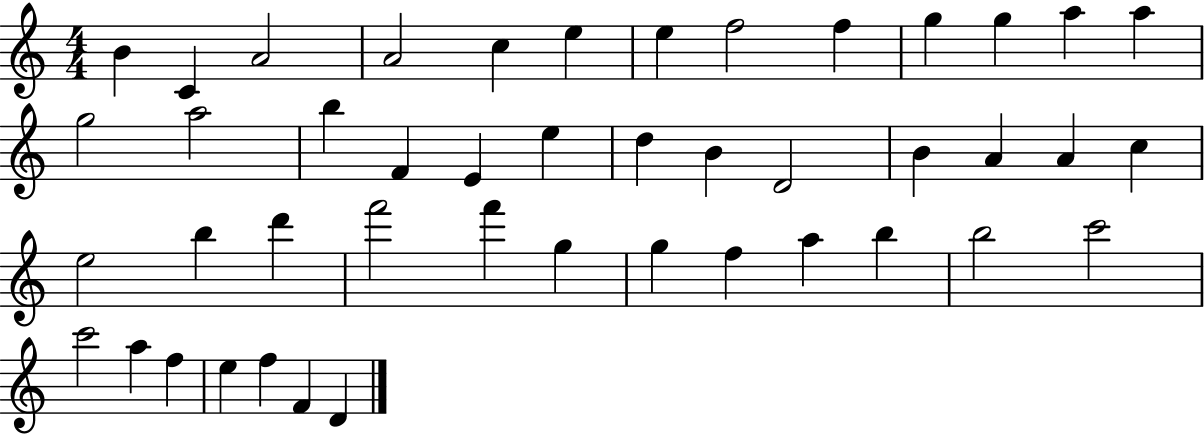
{
  \clef treble
  \numericTimeSignature
  \time 4/4
  \key c \major
  b'4 c'4 a'2 | a'2 c''4 e''4 | e''4 f''2 f''4 | g''4 g''4 a''4 a''4 | \break g''2 a''2 | b''4 f'4 e'4 e''4 | d''4 b'4 d'2 | b'4 a'4 a'4 c''4 | \break e''2 b''4 d'''4 | f'''2 f'''4 g''4 | g''4 f''4 a''4 b''4 | b''2 c'''2 | \break c'''2 a''4 f''4 | e''4 f''4 f'4 d'4 | \bar "|."
}